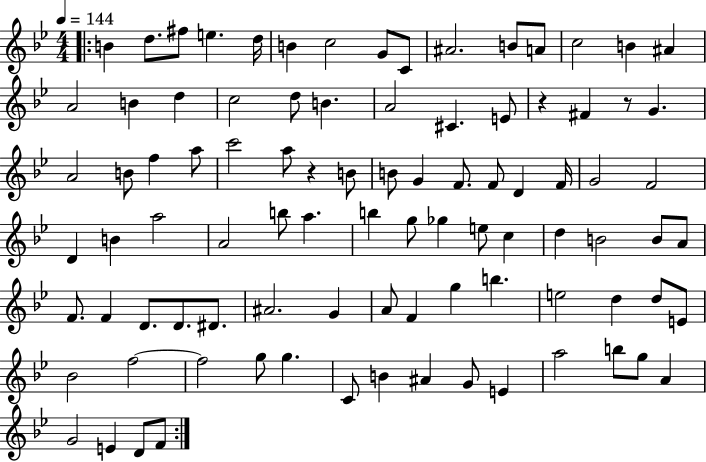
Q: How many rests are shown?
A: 3